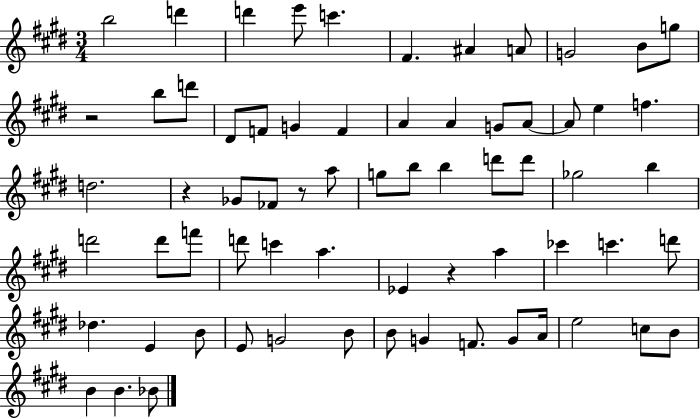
{
  \clef treble
  \numericTimeSignature
  \time 3/4
  \key e \major
  b''2 d'''4 | d'''4 e'''8 c'''4. | fis'4. ais'4 a'8 | g'2 b'8 g''8 | \break r2 b''8 d'''8 | dis'8 f'8 g'4 f'4 | a'4 a'4 g'8 a'8~ | a'8 e''4 f''4. | \break d''2. | r4 ges'8 fes'8 r8 a''8 | g''8 b''8 b''4 d'''8 d'''8 | ges''2 b''4 | \break d'''2 d'''8 f'''8 | d'''8 c'''4 a''4. | ees'4 r4 a''4 | ces'''4 c'''4. d'''8 | \break des''4. e'4 b'8 | e'8 g'2 b'8 | b'8 g'4 f'8. g'8 a'16 | e''2 c''8 b'8 | \break b'4 b'4. bes'8 | \bar "|."
}